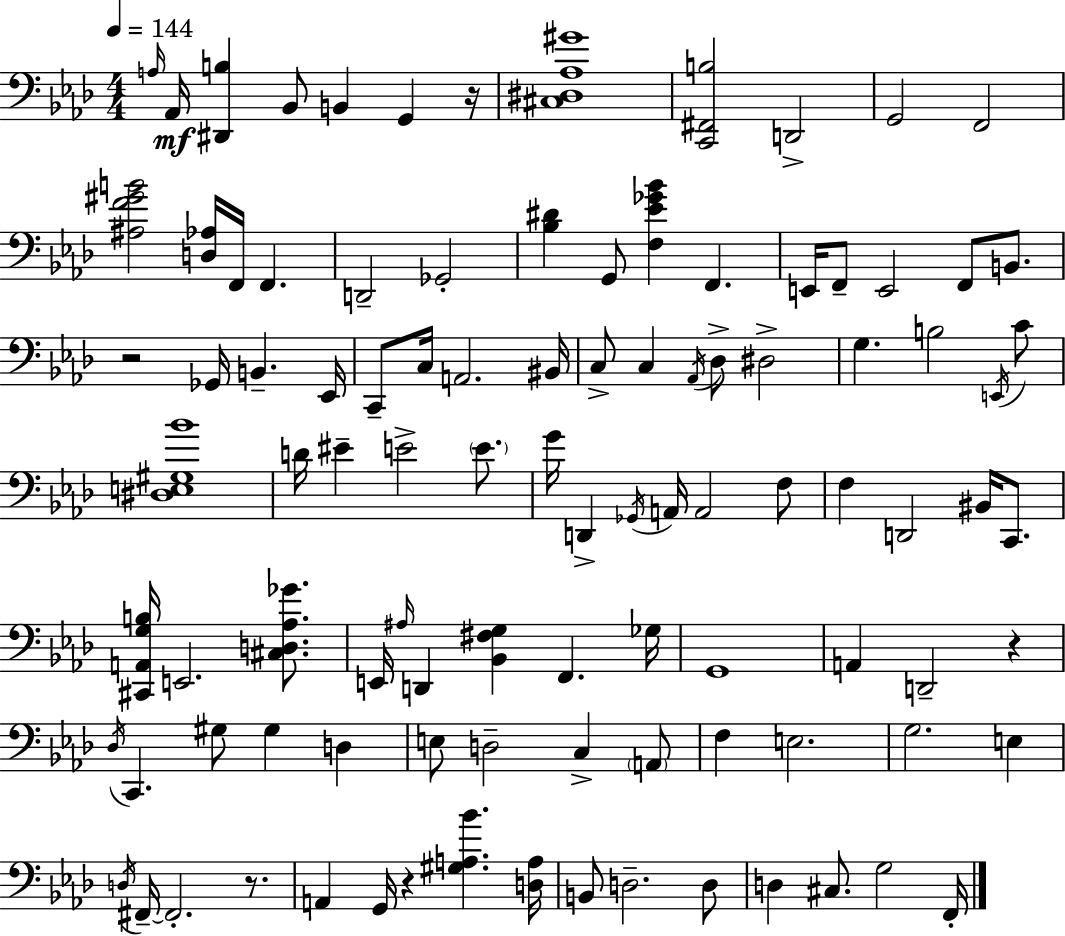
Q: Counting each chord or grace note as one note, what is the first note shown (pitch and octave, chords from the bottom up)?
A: A3